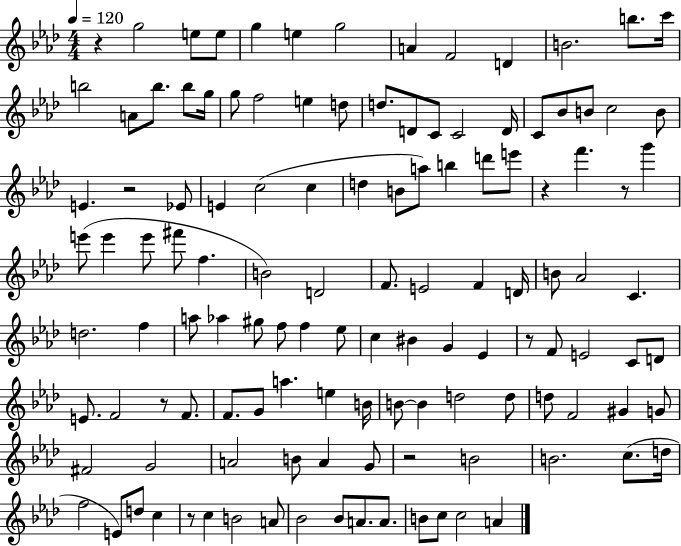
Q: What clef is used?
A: treble